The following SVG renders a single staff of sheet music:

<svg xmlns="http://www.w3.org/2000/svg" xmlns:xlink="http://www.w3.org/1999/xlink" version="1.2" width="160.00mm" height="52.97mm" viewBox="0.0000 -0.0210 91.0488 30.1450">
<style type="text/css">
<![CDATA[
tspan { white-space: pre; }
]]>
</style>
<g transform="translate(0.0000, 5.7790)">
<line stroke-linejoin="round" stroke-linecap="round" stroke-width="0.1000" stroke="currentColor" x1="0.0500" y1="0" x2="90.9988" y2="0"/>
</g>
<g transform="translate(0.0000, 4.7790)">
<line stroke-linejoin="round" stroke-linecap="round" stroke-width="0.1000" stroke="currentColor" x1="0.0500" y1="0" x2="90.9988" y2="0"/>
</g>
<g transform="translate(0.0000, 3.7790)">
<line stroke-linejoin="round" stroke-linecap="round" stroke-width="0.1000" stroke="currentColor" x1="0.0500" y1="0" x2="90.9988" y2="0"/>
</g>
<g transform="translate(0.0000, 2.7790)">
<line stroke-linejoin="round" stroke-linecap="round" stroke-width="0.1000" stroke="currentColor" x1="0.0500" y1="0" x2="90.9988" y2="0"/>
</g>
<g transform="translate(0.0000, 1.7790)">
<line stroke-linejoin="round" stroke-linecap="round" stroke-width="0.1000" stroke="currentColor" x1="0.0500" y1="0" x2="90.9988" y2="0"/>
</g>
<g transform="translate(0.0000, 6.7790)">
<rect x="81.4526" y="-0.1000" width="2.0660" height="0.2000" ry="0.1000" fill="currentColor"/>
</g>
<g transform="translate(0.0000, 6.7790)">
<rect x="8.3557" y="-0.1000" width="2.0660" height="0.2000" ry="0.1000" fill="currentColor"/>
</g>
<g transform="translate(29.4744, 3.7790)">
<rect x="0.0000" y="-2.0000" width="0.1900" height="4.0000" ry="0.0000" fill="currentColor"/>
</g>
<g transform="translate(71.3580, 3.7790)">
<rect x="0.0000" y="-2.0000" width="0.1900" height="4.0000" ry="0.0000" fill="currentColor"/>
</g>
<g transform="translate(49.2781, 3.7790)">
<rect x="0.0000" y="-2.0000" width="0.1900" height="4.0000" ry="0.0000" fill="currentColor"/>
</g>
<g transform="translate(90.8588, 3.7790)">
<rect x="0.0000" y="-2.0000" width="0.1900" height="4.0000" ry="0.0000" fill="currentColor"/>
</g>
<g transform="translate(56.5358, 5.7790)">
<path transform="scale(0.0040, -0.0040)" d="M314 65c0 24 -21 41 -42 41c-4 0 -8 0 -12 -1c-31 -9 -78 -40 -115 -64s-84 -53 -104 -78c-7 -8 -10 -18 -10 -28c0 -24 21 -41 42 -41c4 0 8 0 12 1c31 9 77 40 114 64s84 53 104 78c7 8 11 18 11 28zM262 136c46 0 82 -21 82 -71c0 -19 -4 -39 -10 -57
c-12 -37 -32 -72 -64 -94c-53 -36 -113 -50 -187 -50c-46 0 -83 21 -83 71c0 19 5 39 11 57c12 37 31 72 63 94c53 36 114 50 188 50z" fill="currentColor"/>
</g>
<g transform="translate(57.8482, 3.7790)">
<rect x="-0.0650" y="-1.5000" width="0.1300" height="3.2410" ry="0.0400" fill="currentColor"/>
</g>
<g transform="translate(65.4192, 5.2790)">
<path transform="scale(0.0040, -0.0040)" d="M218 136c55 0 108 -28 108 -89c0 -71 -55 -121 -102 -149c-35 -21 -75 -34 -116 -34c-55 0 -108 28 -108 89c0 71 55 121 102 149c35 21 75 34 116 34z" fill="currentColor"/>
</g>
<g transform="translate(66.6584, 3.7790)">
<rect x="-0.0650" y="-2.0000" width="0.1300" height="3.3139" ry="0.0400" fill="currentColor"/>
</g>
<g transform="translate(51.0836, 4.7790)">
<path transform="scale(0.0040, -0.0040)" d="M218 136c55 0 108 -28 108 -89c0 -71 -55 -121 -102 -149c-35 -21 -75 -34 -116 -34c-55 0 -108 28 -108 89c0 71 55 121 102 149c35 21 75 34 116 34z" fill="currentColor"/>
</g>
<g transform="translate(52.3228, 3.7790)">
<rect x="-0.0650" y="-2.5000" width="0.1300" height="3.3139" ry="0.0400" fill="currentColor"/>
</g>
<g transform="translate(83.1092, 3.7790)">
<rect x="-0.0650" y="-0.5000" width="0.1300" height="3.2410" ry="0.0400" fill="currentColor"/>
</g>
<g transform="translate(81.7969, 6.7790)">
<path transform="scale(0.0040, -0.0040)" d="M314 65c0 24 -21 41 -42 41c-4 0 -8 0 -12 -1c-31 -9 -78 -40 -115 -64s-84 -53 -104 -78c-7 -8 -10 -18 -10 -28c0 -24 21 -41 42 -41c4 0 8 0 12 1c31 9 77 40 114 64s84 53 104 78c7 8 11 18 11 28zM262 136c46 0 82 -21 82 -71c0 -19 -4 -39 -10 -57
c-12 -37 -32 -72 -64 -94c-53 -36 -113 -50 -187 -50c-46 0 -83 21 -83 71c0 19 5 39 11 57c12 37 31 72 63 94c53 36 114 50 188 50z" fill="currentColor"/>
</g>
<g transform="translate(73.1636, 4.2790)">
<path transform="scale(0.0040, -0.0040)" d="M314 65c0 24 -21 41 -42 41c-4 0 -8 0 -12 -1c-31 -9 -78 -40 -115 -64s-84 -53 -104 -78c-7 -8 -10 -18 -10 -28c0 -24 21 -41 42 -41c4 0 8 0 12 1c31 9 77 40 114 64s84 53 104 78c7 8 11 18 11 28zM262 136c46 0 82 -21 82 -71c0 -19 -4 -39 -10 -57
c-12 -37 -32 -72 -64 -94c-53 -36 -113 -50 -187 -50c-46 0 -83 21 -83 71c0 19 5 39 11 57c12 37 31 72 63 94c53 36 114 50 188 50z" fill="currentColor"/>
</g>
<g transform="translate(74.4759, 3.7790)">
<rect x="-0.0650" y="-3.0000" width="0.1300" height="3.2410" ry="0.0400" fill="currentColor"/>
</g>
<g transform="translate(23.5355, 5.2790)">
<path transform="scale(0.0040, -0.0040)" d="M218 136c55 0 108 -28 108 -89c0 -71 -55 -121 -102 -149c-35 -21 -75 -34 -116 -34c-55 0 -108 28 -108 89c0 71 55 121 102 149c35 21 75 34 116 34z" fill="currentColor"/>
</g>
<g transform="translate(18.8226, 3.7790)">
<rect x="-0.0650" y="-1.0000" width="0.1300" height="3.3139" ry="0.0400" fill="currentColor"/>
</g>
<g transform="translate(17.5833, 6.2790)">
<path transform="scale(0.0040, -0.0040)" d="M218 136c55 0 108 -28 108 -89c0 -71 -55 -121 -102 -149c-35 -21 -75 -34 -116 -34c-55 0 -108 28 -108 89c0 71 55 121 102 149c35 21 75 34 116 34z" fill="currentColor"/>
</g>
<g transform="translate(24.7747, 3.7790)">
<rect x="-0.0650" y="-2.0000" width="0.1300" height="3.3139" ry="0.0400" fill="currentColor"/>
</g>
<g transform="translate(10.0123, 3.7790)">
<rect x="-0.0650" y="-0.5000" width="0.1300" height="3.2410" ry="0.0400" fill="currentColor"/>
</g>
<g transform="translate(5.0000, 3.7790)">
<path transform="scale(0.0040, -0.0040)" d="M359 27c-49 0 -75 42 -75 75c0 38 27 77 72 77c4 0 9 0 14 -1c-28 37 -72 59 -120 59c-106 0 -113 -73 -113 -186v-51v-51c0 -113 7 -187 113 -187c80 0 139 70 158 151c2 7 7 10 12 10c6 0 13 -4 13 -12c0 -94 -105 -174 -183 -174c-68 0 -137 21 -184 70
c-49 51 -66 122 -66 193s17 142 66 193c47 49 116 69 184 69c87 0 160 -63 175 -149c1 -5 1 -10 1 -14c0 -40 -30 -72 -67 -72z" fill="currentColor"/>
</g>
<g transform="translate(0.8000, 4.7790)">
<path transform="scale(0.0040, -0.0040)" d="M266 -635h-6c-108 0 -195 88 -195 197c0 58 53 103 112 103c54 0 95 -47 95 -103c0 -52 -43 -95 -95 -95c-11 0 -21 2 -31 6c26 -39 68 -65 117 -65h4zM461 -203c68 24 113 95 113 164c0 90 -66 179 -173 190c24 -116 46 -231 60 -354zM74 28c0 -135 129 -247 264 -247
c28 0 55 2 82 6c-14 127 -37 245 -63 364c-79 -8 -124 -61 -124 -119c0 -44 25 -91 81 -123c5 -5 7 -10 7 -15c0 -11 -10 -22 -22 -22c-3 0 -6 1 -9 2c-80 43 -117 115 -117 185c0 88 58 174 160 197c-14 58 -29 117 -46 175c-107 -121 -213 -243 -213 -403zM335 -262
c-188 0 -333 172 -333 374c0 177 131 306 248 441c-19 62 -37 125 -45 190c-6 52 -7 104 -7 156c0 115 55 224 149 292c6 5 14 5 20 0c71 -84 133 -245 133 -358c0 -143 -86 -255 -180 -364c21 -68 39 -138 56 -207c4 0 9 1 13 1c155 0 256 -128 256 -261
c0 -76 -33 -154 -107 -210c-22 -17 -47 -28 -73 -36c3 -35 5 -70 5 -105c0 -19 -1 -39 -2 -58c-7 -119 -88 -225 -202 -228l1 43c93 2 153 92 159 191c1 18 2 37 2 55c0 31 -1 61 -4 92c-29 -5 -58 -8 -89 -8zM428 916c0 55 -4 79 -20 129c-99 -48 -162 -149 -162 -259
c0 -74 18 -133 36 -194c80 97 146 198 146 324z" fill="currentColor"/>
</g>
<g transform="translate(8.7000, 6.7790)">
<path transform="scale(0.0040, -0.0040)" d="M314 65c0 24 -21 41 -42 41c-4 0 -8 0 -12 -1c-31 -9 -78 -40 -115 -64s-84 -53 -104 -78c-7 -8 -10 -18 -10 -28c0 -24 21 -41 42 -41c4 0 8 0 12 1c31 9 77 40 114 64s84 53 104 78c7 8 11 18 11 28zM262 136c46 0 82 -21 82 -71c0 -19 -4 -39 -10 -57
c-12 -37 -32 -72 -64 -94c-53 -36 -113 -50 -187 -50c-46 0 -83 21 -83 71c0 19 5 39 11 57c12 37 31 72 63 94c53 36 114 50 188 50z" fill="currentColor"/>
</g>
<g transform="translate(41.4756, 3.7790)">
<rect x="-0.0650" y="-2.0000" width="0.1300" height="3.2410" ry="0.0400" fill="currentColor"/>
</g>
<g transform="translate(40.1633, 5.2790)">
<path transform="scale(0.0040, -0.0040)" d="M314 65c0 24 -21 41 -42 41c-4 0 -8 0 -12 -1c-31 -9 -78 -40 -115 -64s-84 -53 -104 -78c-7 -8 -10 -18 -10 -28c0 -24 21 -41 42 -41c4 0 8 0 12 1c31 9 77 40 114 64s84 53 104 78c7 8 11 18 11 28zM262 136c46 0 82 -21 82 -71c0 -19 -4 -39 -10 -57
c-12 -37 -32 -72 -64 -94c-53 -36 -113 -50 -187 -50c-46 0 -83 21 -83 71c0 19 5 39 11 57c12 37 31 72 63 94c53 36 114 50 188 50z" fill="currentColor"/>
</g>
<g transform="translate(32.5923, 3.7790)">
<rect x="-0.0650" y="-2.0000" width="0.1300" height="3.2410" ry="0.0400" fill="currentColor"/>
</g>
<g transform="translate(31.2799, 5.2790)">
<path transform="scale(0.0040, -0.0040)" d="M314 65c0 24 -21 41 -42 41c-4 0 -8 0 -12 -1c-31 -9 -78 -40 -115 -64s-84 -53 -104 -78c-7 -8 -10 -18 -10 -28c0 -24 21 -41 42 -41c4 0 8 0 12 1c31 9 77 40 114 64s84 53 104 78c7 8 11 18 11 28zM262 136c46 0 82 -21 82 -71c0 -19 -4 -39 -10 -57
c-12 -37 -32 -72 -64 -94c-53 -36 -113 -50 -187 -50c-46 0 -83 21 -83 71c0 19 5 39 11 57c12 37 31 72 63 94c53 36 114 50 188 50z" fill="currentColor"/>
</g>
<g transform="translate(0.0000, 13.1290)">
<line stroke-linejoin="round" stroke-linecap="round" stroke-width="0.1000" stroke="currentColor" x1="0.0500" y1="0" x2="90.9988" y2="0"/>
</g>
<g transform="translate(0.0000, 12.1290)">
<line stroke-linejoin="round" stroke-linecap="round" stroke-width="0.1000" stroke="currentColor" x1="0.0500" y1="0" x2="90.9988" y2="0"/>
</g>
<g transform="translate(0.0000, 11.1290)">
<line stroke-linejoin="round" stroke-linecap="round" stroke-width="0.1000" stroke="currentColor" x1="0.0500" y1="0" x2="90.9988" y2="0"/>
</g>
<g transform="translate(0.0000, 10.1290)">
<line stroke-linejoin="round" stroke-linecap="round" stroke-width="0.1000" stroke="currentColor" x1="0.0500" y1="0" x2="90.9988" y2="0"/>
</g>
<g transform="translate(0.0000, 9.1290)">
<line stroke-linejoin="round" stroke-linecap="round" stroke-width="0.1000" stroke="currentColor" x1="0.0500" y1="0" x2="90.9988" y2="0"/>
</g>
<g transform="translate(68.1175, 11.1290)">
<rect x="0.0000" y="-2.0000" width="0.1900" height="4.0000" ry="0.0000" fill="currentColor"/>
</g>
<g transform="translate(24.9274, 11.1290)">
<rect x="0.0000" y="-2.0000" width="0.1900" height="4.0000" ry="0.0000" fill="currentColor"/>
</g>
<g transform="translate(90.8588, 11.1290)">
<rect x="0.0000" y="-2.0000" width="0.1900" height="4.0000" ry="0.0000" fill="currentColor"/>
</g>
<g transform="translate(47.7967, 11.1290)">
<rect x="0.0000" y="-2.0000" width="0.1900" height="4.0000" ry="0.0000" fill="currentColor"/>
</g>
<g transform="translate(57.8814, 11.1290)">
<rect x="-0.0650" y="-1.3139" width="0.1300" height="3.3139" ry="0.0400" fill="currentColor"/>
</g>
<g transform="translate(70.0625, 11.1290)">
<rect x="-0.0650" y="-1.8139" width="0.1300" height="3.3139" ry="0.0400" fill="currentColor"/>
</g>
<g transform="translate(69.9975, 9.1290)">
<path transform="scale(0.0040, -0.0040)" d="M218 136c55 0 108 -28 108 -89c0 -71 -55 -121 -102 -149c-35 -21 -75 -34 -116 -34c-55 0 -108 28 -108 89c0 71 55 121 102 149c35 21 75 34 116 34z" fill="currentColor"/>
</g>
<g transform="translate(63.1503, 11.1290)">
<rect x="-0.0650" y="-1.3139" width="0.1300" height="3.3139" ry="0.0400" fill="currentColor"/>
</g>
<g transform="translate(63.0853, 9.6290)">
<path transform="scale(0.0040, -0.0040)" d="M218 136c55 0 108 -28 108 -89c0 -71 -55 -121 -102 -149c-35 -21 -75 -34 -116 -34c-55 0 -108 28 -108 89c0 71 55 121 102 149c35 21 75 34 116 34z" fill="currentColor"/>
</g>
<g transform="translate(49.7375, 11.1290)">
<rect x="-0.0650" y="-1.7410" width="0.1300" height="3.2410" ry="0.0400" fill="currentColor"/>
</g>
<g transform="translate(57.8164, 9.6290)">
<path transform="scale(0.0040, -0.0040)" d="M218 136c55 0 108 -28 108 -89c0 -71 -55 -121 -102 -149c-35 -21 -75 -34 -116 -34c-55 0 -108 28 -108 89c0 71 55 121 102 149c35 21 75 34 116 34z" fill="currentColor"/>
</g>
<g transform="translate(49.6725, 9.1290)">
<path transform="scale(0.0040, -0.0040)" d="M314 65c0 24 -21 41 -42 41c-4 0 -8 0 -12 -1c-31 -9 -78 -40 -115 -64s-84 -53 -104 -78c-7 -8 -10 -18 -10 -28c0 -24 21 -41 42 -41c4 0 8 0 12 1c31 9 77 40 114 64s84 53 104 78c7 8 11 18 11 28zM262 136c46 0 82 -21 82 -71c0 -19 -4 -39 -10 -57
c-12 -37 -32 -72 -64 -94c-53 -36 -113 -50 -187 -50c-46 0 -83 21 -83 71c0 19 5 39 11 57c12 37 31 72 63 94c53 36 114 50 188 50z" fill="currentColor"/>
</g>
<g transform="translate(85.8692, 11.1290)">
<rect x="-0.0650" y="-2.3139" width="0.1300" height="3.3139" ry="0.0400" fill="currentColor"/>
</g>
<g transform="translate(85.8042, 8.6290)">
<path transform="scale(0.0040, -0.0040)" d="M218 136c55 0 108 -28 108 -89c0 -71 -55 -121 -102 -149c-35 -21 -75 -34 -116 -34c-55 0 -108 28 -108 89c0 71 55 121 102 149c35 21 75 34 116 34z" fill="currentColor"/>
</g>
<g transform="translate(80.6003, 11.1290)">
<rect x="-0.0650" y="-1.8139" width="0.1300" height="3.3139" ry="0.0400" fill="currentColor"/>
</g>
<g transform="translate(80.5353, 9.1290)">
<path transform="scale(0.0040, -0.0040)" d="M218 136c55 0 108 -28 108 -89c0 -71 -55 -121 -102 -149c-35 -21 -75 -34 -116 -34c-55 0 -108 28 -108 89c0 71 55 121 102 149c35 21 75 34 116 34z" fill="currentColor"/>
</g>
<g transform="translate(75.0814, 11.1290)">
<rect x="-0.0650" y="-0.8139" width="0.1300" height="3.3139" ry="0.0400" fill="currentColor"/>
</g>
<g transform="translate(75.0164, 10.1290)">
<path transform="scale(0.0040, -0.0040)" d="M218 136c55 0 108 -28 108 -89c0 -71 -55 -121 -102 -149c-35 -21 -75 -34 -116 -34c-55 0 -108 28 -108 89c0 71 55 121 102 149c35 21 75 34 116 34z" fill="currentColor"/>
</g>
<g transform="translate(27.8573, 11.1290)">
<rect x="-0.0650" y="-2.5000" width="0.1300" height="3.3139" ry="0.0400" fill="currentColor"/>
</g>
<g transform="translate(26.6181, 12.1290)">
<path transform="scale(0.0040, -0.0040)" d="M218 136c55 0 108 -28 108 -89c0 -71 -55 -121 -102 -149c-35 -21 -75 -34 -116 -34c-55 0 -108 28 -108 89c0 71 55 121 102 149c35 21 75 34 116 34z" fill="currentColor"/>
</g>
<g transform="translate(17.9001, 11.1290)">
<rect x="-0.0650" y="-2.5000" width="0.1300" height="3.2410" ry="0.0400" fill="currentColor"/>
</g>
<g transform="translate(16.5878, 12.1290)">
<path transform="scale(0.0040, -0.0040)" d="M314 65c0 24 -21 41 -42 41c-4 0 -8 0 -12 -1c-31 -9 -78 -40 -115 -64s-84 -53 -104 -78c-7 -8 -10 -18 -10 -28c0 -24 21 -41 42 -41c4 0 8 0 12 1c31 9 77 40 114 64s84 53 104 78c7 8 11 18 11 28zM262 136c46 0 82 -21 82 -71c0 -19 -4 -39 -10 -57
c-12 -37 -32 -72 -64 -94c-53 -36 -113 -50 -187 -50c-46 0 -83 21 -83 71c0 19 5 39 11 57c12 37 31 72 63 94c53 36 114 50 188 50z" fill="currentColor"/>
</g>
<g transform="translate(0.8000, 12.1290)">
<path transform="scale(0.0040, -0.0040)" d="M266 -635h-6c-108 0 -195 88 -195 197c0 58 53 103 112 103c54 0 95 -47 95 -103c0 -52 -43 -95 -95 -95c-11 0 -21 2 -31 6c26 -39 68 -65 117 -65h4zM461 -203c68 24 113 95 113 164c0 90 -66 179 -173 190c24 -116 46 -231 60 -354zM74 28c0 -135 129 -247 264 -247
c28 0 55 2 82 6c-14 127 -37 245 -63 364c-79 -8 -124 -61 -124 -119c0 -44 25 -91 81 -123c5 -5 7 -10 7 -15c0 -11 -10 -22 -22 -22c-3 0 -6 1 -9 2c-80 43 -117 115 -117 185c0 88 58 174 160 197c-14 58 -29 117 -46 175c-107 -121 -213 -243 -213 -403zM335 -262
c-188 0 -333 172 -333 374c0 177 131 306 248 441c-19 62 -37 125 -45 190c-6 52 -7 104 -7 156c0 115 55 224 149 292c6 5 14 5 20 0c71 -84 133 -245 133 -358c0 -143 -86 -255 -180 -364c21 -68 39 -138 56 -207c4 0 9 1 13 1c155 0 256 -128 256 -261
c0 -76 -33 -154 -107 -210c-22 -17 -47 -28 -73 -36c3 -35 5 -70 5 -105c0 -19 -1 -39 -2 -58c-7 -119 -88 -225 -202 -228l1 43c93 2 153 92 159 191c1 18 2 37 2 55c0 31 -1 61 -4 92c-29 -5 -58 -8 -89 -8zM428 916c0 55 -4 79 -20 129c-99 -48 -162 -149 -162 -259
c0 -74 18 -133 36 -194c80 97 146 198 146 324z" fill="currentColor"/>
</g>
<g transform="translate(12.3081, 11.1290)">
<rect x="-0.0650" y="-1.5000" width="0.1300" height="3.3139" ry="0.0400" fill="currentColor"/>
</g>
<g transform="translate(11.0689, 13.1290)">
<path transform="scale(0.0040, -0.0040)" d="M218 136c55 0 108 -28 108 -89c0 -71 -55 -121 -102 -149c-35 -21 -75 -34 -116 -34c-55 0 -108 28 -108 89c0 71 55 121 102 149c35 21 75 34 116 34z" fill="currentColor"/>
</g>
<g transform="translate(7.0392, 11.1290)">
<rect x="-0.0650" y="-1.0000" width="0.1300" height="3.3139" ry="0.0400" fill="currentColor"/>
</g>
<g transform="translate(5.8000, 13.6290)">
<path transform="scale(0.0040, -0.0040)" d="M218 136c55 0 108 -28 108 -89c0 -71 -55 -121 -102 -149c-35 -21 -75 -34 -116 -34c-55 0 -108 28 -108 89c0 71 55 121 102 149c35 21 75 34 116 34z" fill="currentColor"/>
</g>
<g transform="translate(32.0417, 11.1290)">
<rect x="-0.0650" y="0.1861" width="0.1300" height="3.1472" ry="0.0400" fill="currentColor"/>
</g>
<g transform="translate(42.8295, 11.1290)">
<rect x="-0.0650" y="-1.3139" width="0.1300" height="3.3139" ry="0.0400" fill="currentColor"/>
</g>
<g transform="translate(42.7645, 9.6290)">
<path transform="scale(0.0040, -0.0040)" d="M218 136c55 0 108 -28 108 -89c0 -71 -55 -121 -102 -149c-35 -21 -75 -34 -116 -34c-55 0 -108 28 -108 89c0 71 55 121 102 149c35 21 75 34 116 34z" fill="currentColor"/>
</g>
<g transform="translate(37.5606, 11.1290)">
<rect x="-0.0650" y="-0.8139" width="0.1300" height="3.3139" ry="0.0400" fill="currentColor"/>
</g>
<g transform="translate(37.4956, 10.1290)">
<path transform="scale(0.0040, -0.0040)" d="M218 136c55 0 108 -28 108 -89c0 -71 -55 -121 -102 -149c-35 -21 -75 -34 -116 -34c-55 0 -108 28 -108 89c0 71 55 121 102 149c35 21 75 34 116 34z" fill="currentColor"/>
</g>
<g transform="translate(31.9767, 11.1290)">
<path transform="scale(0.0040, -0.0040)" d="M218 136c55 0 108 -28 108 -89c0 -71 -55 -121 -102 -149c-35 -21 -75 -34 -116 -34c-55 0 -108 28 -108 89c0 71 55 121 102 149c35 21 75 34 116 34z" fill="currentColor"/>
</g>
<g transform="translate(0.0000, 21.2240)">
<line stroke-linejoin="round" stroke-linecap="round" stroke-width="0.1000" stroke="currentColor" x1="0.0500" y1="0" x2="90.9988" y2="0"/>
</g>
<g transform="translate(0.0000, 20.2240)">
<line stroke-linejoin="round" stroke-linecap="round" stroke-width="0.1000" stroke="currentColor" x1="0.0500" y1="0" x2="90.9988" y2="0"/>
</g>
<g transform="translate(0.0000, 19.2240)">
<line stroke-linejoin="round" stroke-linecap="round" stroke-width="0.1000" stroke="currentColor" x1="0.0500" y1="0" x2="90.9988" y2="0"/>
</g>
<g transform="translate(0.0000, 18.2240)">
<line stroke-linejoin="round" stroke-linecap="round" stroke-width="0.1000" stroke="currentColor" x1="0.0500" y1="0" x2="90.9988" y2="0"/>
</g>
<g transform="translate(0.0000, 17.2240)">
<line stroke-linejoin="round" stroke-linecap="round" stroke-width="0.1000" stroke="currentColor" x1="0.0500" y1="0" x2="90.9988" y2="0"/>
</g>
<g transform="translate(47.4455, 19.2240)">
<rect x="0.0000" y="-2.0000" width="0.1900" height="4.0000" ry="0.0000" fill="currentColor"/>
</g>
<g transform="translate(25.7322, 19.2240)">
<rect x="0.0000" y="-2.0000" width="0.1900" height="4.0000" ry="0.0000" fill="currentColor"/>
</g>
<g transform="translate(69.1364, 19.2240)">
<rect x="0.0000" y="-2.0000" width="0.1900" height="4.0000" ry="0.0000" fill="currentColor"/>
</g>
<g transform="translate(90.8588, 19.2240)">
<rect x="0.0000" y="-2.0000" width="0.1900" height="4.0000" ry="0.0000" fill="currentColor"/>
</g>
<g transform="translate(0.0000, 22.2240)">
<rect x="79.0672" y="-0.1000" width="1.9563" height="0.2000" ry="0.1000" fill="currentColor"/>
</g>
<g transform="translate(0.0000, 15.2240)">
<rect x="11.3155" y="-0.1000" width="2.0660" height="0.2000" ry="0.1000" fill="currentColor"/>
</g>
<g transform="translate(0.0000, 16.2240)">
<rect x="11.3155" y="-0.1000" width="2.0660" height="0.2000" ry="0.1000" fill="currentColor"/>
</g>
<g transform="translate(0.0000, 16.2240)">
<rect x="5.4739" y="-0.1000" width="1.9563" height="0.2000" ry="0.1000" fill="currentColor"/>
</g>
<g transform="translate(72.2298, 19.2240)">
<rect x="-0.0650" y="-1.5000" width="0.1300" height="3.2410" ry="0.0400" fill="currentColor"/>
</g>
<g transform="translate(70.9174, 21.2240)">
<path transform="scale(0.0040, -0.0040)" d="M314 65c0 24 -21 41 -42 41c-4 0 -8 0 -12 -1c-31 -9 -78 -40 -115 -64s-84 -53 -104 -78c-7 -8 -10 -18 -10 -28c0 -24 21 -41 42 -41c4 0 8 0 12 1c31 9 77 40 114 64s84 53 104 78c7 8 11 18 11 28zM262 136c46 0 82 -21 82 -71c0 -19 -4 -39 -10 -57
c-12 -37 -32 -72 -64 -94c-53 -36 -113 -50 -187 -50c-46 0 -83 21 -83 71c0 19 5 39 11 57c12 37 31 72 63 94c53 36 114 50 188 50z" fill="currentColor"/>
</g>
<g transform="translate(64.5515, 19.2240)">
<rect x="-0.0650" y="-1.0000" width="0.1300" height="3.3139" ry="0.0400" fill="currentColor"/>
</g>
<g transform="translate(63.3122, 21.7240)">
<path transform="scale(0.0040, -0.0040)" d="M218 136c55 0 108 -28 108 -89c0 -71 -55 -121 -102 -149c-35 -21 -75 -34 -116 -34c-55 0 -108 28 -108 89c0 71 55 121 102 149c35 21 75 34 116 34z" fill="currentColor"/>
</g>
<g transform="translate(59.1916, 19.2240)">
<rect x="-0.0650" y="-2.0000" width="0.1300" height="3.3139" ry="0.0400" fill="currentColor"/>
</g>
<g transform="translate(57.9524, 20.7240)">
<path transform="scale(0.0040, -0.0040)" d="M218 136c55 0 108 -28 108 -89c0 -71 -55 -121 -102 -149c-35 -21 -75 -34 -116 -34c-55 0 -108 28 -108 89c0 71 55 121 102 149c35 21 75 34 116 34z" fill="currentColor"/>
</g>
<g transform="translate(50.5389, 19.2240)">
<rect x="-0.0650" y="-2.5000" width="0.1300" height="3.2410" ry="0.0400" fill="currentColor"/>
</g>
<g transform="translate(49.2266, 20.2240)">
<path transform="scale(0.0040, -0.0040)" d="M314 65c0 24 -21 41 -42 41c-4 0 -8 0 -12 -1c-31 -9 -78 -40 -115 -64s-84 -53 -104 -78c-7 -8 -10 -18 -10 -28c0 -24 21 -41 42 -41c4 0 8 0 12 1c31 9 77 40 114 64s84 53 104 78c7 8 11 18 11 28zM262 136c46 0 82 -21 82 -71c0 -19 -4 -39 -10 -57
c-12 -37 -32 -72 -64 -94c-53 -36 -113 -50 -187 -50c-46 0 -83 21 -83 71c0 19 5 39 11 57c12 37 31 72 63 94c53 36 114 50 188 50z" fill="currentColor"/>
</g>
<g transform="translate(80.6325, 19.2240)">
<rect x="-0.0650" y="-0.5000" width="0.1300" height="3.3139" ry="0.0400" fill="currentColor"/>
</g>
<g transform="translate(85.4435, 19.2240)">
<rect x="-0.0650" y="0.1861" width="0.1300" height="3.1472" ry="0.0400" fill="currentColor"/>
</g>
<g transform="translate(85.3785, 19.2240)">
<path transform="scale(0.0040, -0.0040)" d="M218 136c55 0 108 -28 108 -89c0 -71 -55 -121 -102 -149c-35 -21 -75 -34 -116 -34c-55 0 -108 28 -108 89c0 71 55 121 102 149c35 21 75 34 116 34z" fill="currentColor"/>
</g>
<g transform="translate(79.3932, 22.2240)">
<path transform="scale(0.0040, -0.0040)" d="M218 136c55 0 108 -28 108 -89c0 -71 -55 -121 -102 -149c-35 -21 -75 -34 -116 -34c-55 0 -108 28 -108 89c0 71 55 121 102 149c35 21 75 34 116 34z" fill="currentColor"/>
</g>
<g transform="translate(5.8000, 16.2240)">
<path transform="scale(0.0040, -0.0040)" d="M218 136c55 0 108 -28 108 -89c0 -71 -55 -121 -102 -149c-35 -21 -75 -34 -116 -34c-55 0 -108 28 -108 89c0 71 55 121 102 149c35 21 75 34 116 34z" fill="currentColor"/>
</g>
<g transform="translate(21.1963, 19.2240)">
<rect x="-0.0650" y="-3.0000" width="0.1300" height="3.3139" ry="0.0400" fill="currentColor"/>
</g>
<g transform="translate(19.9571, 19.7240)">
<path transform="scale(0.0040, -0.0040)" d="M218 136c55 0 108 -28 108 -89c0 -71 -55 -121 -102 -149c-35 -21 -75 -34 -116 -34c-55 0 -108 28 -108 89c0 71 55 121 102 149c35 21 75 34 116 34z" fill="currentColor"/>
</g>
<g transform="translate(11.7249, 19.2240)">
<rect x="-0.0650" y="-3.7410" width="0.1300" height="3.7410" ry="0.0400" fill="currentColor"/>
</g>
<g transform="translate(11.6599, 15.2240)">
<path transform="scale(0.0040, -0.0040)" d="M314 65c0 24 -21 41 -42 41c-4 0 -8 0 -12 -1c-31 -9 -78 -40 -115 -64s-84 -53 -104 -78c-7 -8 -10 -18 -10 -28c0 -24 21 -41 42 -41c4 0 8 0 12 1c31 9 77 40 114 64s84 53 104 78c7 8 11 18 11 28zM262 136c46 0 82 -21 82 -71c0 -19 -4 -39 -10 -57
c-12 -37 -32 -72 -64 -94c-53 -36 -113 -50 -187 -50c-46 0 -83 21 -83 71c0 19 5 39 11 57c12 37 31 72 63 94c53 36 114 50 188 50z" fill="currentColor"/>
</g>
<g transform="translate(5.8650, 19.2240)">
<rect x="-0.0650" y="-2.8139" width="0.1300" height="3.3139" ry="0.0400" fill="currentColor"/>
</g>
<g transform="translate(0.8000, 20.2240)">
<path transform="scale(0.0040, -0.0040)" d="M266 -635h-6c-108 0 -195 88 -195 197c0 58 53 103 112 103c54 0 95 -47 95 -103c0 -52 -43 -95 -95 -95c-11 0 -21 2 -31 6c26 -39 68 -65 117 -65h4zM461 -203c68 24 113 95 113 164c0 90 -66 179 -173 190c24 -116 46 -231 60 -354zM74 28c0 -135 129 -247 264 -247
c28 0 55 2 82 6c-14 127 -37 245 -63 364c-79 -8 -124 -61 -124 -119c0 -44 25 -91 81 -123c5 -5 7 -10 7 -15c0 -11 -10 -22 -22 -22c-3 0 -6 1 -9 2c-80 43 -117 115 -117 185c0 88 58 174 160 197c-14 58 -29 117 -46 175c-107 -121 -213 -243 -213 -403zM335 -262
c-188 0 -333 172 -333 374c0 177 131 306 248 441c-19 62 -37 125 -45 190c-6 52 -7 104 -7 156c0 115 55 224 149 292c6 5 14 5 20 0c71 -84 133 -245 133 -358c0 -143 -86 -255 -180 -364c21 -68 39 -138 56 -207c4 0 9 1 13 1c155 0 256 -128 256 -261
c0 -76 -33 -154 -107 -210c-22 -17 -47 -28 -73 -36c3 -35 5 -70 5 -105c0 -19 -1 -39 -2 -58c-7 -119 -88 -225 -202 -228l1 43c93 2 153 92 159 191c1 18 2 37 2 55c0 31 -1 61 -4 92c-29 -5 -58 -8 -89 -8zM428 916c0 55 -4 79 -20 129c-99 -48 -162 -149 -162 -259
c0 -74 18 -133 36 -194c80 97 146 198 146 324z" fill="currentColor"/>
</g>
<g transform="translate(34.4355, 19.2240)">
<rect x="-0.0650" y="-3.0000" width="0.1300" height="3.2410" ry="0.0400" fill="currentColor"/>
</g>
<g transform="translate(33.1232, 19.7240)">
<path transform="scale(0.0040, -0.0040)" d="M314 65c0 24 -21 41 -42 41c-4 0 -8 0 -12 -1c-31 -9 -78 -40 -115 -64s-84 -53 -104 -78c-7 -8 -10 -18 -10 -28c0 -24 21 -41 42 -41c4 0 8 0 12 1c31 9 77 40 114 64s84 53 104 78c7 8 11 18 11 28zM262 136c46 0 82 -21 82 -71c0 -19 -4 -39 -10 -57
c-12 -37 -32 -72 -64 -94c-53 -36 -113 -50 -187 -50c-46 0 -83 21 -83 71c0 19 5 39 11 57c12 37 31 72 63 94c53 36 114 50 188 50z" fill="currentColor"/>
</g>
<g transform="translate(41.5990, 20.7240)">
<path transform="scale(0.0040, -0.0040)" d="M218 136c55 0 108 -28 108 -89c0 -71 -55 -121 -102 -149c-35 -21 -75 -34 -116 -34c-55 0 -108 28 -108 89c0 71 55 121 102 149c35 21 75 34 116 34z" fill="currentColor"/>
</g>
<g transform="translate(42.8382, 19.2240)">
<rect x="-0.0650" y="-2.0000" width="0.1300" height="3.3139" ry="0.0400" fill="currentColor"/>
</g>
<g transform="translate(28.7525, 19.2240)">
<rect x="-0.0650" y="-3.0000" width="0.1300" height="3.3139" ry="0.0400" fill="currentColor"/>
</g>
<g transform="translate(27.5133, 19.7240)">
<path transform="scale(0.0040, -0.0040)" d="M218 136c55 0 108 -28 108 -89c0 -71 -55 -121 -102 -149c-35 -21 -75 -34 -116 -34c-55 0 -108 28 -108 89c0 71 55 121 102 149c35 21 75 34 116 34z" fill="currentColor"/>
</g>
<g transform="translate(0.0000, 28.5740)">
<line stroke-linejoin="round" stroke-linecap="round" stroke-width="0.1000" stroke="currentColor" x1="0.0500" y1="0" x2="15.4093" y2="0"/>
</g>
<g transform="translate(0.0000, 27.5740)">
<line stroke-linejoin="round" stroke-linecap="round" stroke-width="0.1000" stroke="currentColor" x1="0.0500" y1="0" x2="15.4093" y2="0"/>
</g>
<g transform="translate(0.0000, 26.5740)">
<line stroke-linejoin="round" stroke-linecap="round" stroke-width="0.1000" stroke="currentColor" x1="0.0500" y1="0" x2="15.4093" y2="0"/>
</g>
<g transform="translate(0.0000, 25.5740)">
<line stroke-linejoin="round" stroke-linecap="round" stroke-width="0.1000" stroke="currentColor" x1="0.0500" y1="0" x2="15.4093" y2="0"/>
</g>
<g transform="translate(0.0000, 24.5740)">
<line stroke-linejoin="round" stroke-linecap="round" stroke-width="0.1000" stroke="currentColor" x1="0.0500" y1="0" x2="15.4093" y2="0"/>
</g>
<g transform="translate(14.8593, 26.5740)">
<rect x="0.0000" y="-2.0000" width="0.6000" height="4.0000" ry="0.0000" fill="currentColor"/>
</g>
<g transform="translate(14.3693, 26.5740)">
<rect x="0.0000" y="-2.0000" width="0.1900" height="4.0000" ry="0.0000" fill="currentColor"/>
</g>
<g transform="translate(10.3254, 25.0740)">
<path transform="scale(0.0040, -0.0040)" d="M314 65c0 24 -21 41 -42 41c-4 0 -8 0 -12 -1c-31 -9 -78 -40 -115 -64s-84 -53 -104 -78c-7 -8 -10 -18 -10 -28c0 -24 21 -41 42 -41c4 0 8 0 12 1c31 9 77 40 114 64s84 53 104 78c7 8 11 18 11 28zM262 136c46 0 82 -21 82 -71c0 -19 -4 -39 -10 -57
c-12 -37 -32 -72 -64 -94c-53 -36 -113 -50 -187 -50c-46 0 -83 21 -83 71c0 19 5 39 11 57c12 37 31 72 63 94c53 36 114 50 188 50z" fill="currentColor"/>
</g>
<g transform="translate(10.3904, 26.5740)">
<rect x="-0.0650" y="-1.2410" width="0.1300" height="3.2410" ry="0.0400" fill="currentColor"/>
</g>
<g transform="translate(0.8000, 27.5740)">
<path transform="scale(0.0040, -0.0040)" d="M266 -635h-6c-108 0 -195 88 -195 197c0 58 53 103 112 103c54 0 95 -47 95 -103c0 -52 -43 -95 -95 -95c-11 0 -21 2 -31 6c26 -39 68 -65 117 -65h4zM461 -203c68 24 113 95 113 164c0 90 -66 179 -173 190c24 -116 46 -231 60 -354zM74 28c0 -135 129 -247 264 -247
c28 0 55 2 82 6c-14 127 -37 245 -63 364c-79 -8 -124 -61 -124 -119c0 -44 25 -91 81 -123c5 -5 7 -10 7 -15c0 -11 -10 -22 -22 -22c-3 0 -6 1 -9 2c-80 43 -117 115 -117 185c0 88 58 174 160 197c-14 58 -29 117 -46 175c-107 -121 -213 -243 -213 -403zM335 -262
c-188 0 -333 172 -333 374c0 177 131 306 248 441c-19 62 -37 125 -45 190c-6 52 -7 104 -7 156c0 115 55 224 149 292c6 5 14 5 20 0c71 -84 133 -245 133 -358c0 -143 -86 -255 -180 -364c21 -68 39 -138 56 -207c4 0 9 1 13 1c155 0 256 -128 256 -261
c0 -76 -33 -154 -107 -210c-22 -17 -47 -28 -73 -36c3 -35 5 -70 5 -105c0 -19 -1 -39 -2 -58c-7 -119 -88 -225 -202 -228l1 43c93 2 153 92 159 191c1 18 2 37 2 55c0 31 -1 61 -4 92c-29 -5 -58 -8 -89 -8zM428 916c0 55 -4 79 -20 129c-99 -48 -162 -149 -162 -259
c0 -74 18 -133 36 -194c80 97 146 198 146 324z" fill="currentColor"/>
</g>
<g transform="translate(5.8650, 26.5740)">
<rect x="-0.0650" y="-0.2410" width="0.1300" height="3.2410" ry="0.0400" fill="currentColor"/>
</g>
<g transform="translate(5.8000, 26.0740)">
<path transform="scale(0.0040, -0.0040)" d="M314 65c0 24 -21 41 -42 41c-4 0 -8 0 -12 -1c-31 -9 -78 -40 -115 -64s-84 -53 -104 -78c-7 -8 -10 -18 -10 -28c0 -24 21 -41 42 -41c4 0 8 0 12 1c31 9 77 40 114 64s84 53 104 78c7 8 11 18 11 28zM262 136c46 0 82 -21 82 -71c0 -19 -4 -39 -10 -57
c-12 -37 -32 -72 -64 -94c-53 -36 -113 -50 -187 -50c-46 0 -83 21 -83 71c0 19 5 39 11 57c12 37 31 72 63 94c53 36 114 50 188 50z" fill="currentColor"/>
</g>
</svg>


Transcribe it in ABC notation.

X:1
T:
M:C
L:1/8
K:C
C4 D2 F2 | F4 F4 | G2 E4 F2 | A4 C4 |
D2 E2 G4 | G2 B2 d2 e2 | f4 e2 e2 | f2 d2 f2 g2 |
a2 c'4 A2 | A2 A4 F2 | G4 F2 D2 | E4 C2 B2 |
c4 e4 |]